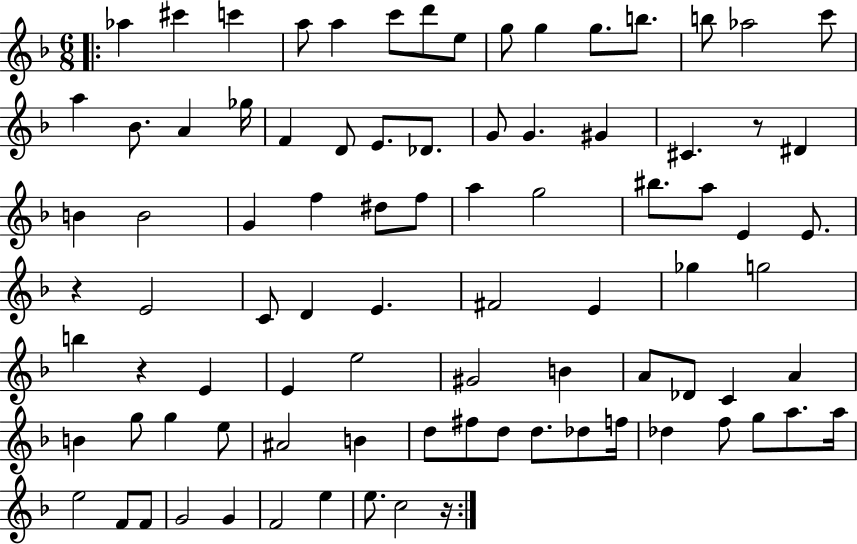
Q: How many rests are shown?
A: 4